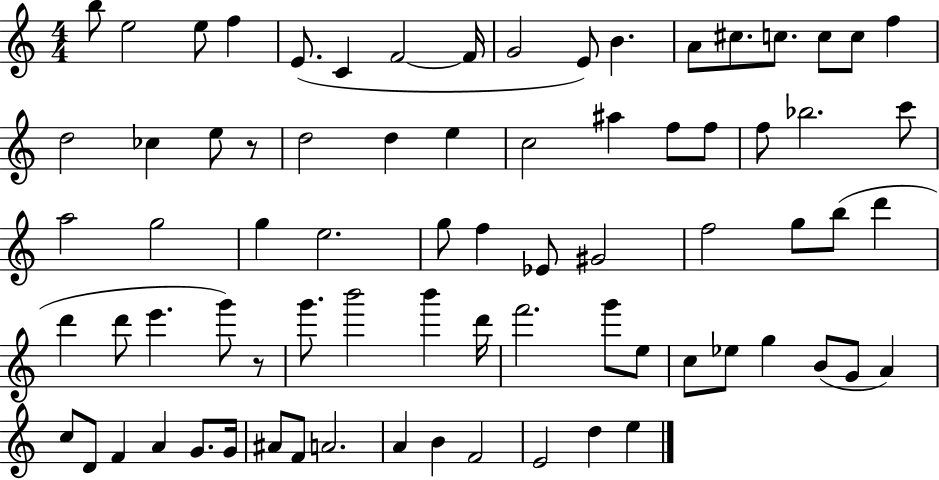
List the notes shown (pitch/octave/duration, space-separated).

B5/e E5/h E5/e F5/q E4/e. C4/q F4/h F4/s G4/h E4/e B4/q. A4/e C#5/e. C5/e. C5/e C5/e F5/q D5/h Cb5/q E5/e R/e D5/h D5/q E5/q C5/h A#5/q F5/e F5/e F5/e Bb5/h. C6/e A5/h G5/h G5/q E5/h. G5/e F5/q Eb4/e G#4/h F5/h G5/e B5/e D6/q D6/q D6/e E6/q. G6/e R/e G6/e. B6/h B6/q D6/s F6/h. G6/e E5/e C5/e Eb5/e G5/q B4/e G4/e A4/q C5/e D4/e F4/q A4/q G4/e. G4/s A#4/e F4/e A4/h. A4/q B4/q F4/h E4/h D5/q E5/q